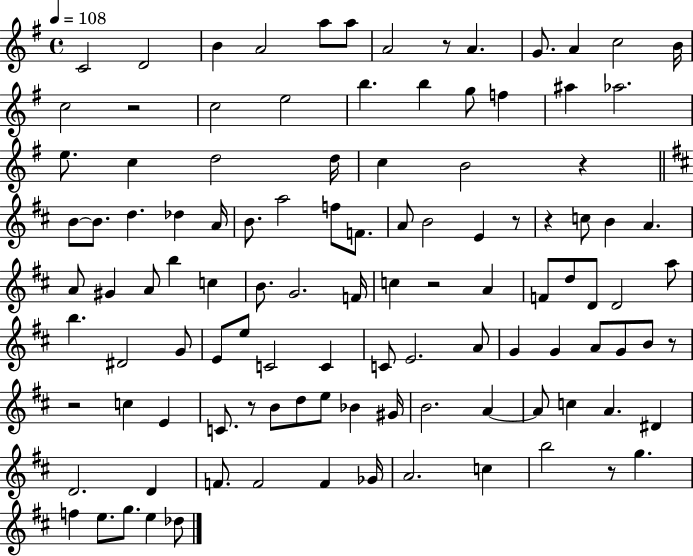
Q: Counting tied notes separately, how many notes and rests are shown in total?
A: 111